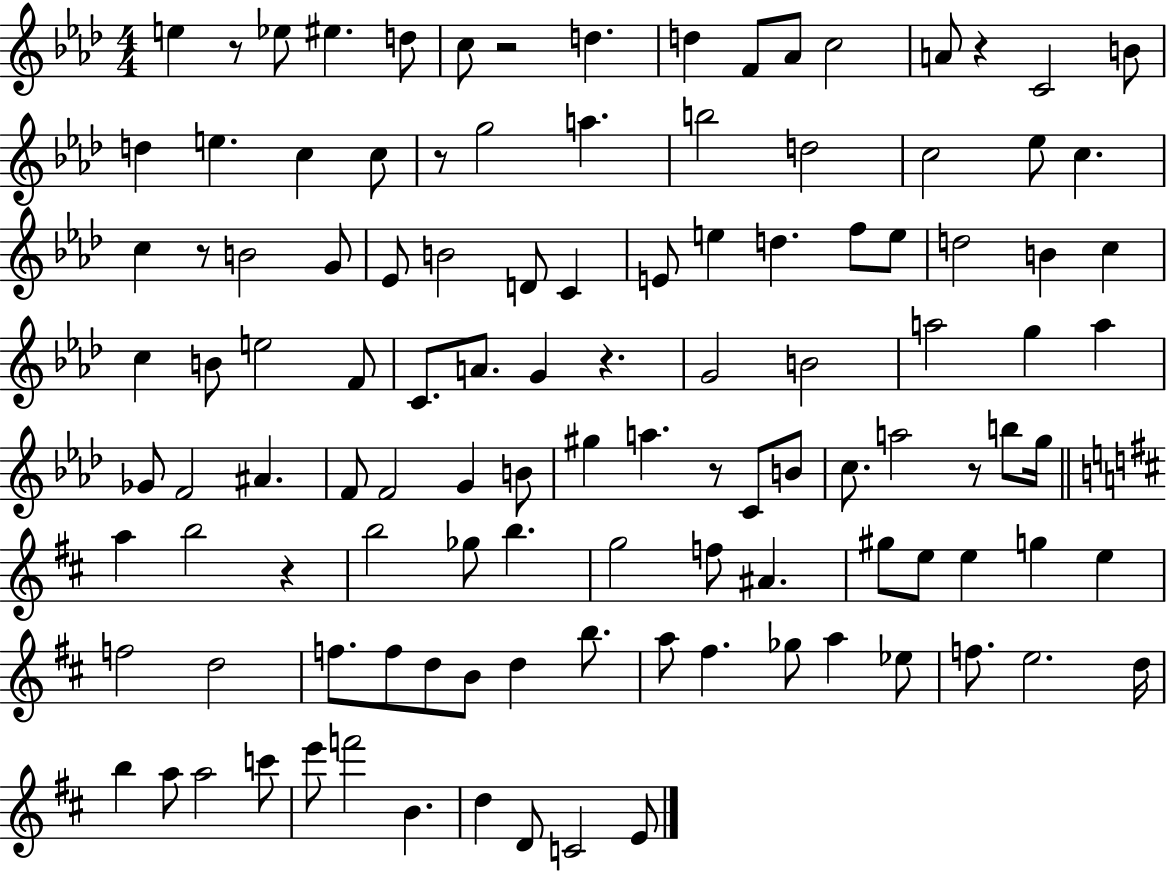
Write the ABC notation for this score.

X:1
T:
M:4/4
L:1/8
K:Ab
=e2 z _e ^e3 =d | c z4 =d3 | =d2 F A c4 | =A z2 C4 =B |
=d2 =e3 c2 c | z g4 =a3 | =b4 =d4 | c4 e c3 |
c2 z =B4 G | E =B4 =D C2 | =E =e2 =d3 f =e | =d4 =B2 c2 |
c2 =B =e4 F | C3/2 =A3/2 G2 z3 | G4 =B4 | =a4 g2 =a2 |
_G F4 ^A3 | F F4 G2 =B | ^g2 =a3 z C =B | c3/2 =a4 z =b g/2 ||
K:Bm
a2 b4 z2 | b4 _g b3 | g4 =f ^A3 | ^g e e2 =g2 e2 |
=f4 d4 | =f3/2 =f d B d2 b3/2 | a f3 _g a2 _e | =f3/2 e6 d/2 |
b2 a a4 =c' | e' =f'4 B3 | d2 D =C4 E |]